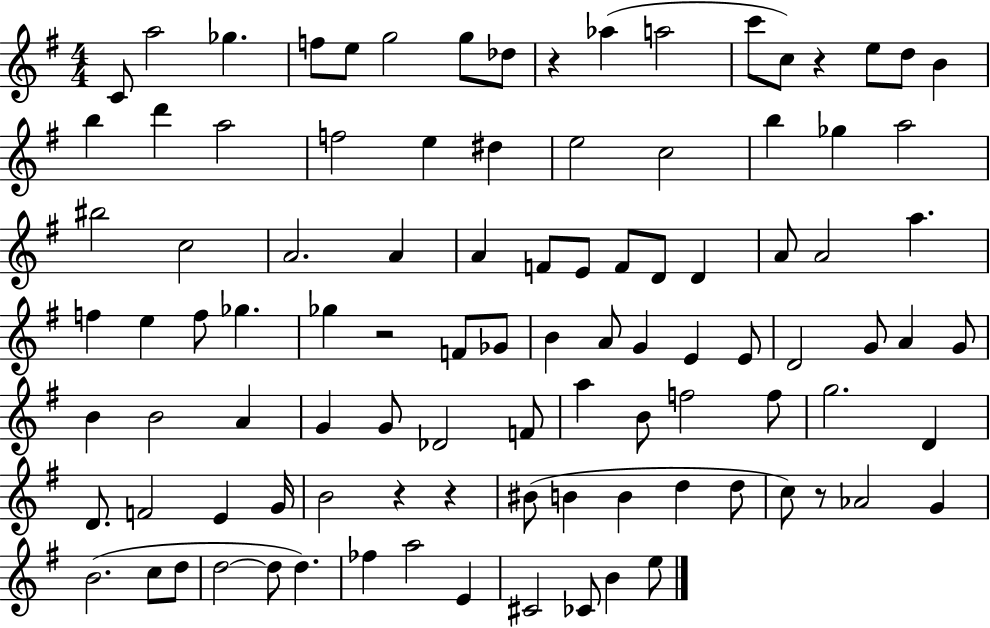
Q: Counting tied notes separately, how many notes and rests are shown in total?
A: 100